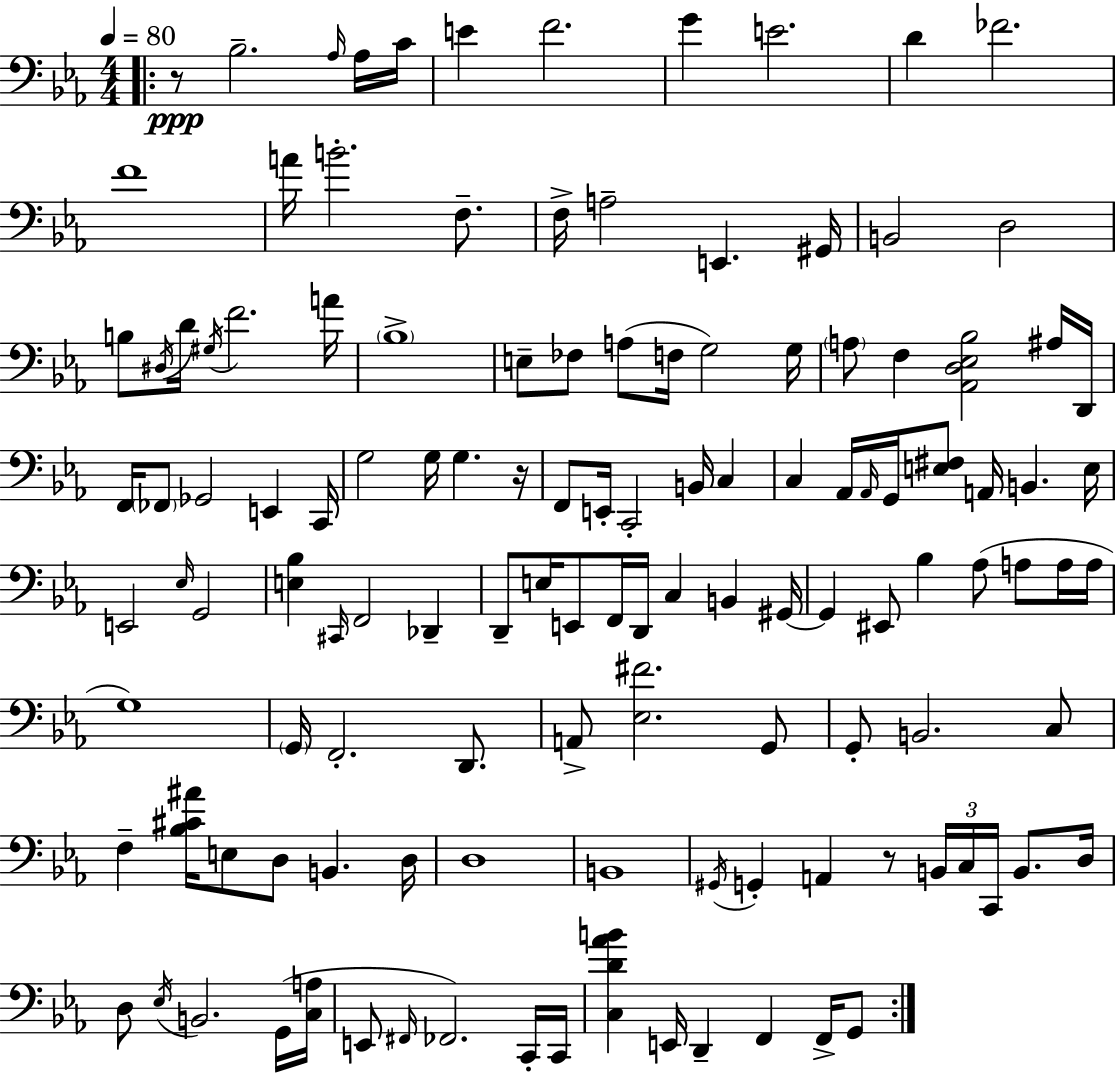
{
  \clef bass
  \numericTimeSignature
  \time 4/4
  \key ees \major
  \tempo 4 = 80
  \repeat volta 2 { \bar ".|:" r8\ppp bes2.-- \grace { aes16 } aes16 c'16 | e'4 f'2. | g'4 e'2. | d'4 fes'2. | \break f'1 | a'16 b'2.-. f8.-- | f16-> a2-- e,4. gis,16 | b,2 d2 | \break b8 \acciaccatura { dis16 } d'16 \acciaccatura { gis16 } f'2. a'16 | \parenthesize bes1-> | e8-- fes8 a8( f16 g2) g16 | \parenthesize a8 f4 <aes, d ees bes>2 ais16 d,16 | \break f,16 \parenthesize fes,8 ges,2 e,4 c,16 | g2 g16 g4. r16 | f,8 e,16-. c,2-. b,16 c4 | c4 aes,16 \grace { aes,16 } g,16 <e fis>8 a,16 b,4. e16 | \break e,2 \grace { ees16 } g,2 | <e bes>4 \grace { cis,16 } f,2 des,4-- | d,8-- e16 e,8 f,16 d,16 c4 b,4 gis,16~ | gis,4 eis,8 bes4 aes8( a8 a16 a16 | \break g1) | \parenthesize g,16 f,2.-. d,8. | a,8-> <ees fis'>2. g,8 | g,8-. b,2. c8 | \break f4-- <bes cis' ais'>16 e8 d8 b,4. d16 | d1 | b,1 | \acciaccatura { gis,16 } g,4-. a,4 r8 \tuplet 3/2 { b,16 c16 c,16 } b,8. d16 | \break d8 \acciaccatura { ees16 } b,2. g,16( <c a>16 | e,8 \grace { fis,16 }) fes,2. c,16-. c,16 | <c d' aes' b'>4 e,16 d,4-- f,4 f,16-> g,8 | }
}